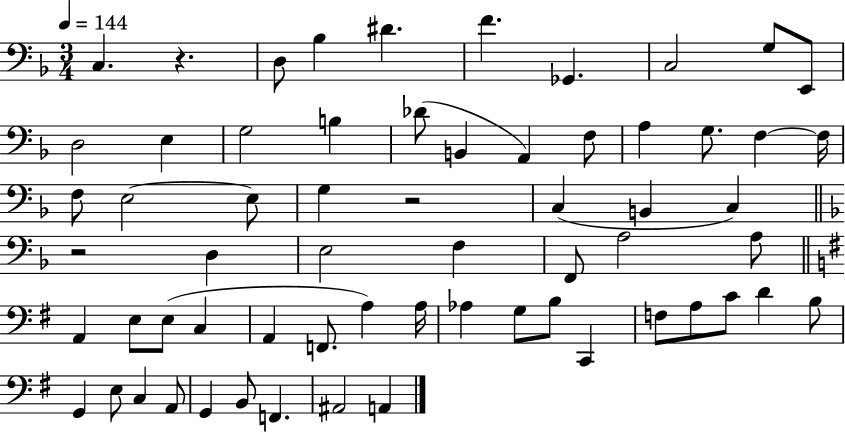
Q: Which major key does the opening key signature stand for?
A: F major